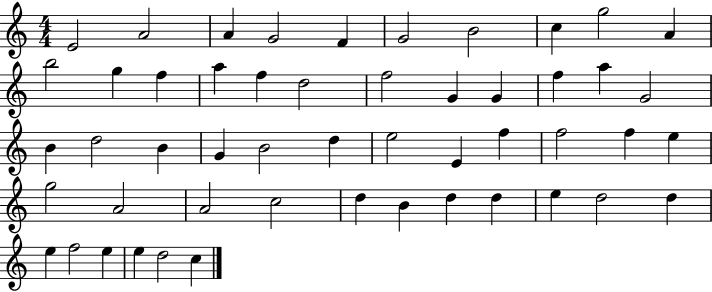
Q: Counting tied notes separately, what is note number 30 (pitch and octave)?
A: E4